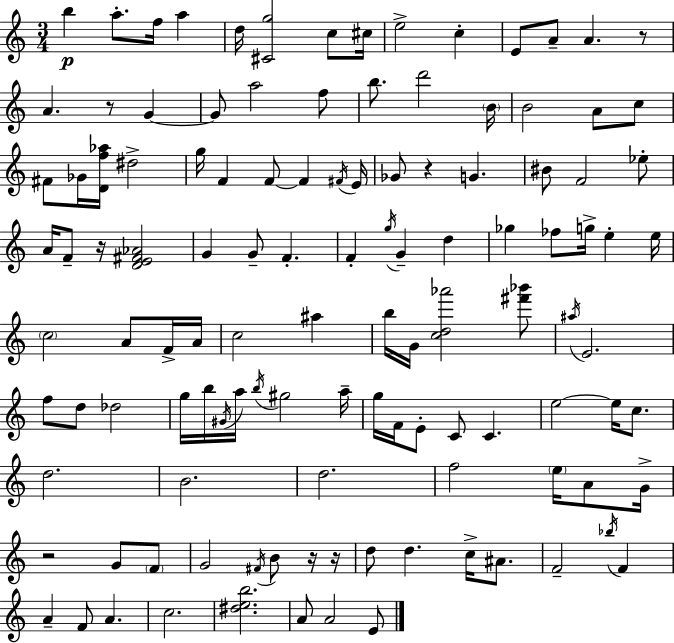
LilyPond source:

{
  \clef treble
  \numericTimeSignature
  \time 3/4
  \key c \major
  b''4\p a''8.-. f''16 a''4 | d''16 <cis' g''>2 c''8 cis''16 | e''2-> c''4-. | e'8 a'8-- a'4. r8 | \break a'4. r8 g'4~ | g'8 a''2 f''8 | b''8. d'''2 \parenthesize b'16 | b'2 a'8 c''8 | \break fis'8 ges'16 <d' f'' aes''>16 dis''2-> | g''16 f'4 f'8~ f'4 \acciaccatura { fis'16 } e'16 | ges'8 r4 g'4. | bis'8 f'2 ees''8-. | \break a'16 f'8-- r16 <d' e' fis' aes'>2 | g'4 g'8-- f'4.-. | f'4-. \acciaccatura { g''16 } g'4-- d''4 | ges''4 fes''8 g''16-> e''4-. e''16 | \break \parenthesize c''2 a'8 f'16-> a'16 | c''2 ais''4 | b''16 g'16 <c'' d'' aes'''>2 <fis''' bes'''>8 | \acciaccatura { ais''16 } e'2. | \break f''8 d''8 des''2 | g''16 b''16 \acciaccatura { gis'16 } a''16 \acciaccatura { b''16 } gis''2 a''16-- | g''16 f'16 e'8-. c'8 c'4. | e''2~ e''16 c''8. | \break d''2. | b'2. | d''2. | f''2 \parenthesize e''16 a'8 g'16-> | \break r2 g'8 \parenthesize f'8 | g'2 \acciaccatura { fis'16 } b'8 r16 r16 | d''8 d''4. c''16-> ais'8. | f'2-- \acciaccatura { bes''16 } f'4 | \break a'4-- f'8 a'4. | c''2. | <dis'' e'' b''>2. | a'8 a'2 e'8 | \break \bar "|."
}